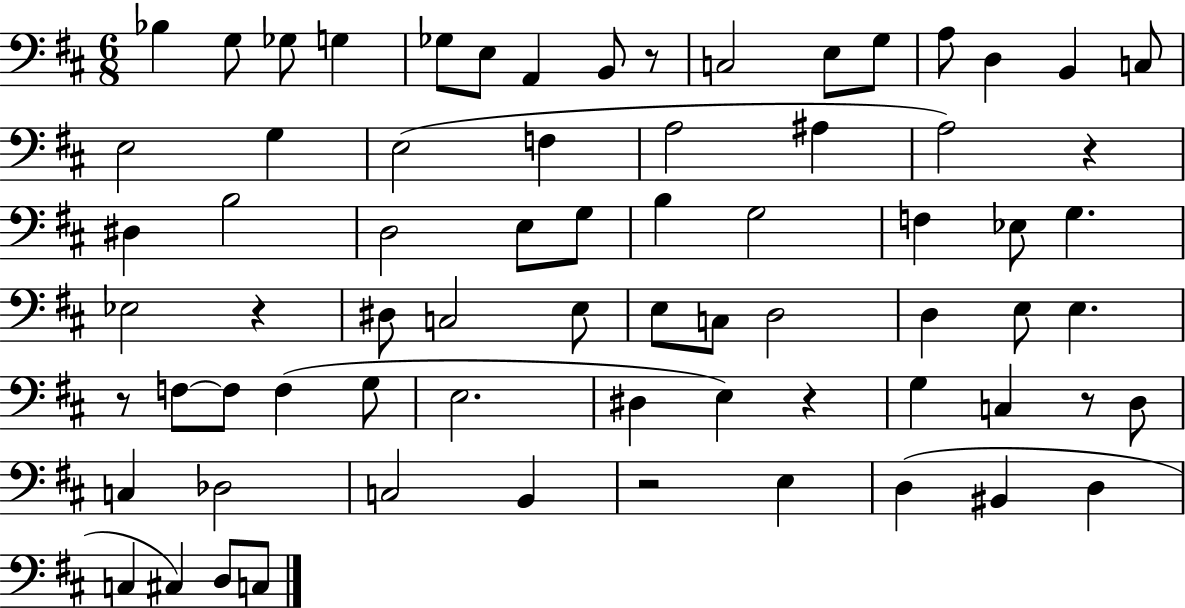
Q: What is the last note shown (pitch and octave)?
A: C3